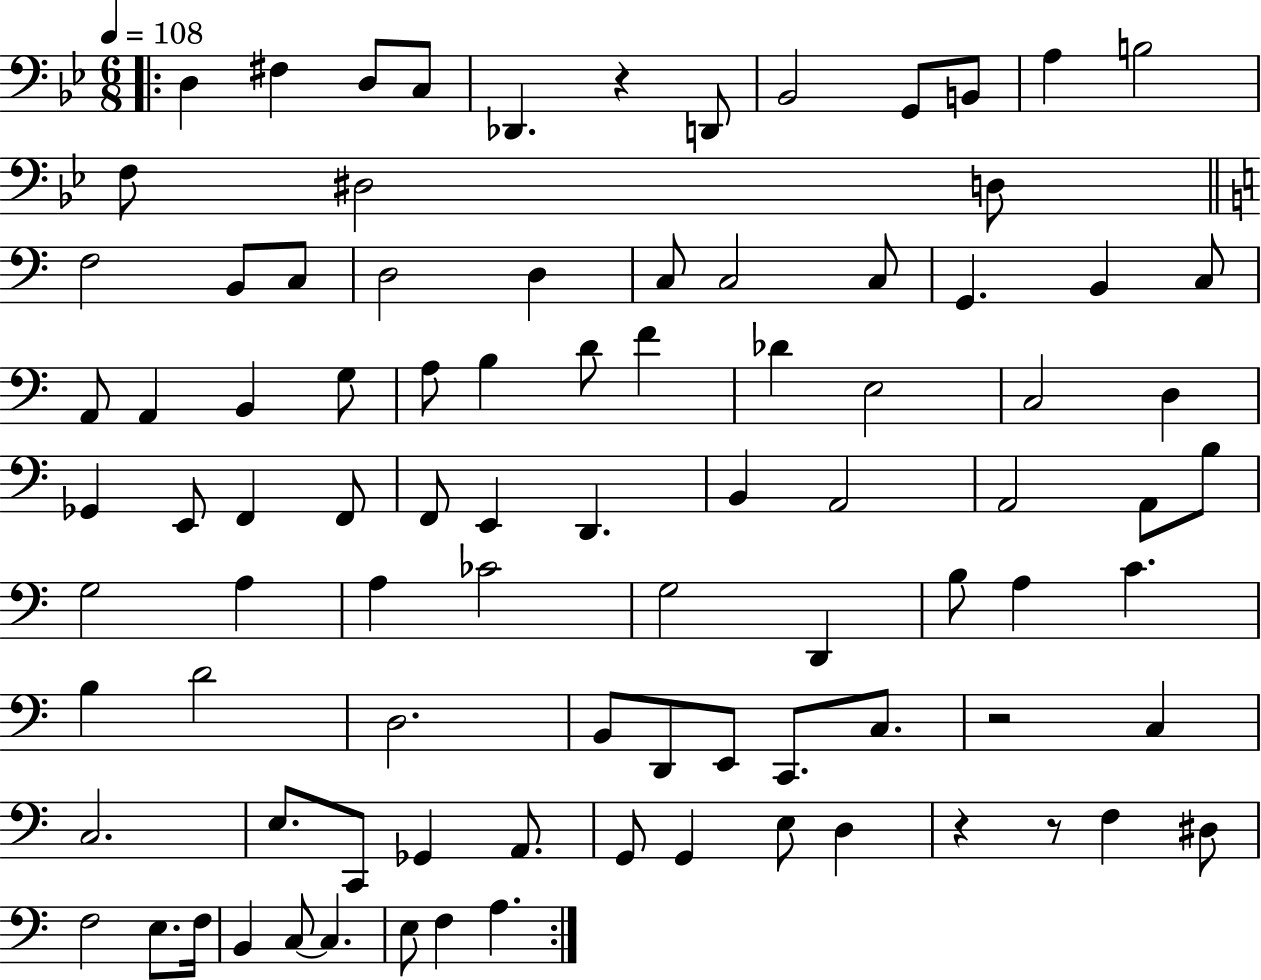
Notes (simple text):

D3/q F#3/q D3/e C3/e Db2/q. R/q D2/e Bb2/h G2/e B2/e A3/q B3/h F3/e D#3/h D3/e F3/h B2/e C3/e D3/h D3/q C3/e C3/h C3/e G2/q. B2/q C3/e A2/e A2/q B2/q G3/e A3/e B3/q D4/e F4/q Db4/q E3/h C3/h D3/q Gb2/q E2/e F2/q F2/e F2/e E2/q D2/q. B2/q A2/h A2/h A2/e B3/e G3/h A3/q A3/q Cb4/h G3/h D2/q B3/e A3/q C4/q. B3/q D4/h D3/h. B2/e D2/e E2/e C2/e. C3/e. R/h C3/q C3/h. E3/e. C2/e Gb2/q A2/e. G2/e G2/q E3/e D3/q R/q R/e F3/q D#3/e F3/h E3/e. F3/s B2/q C3/e C3/q. E3/e F3/q A3/q.